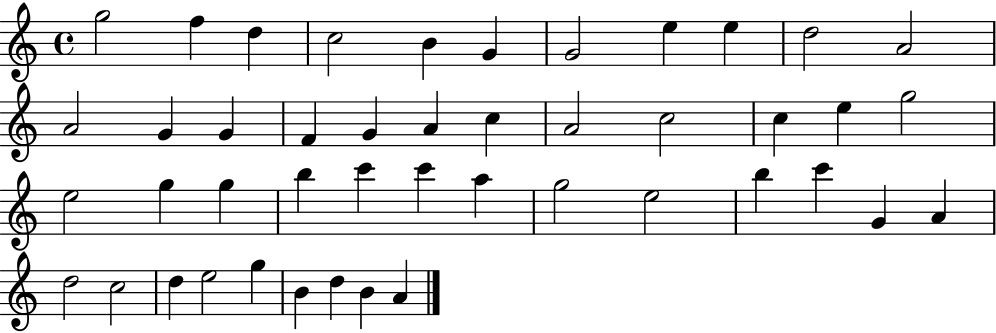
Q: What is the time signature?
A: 4/4